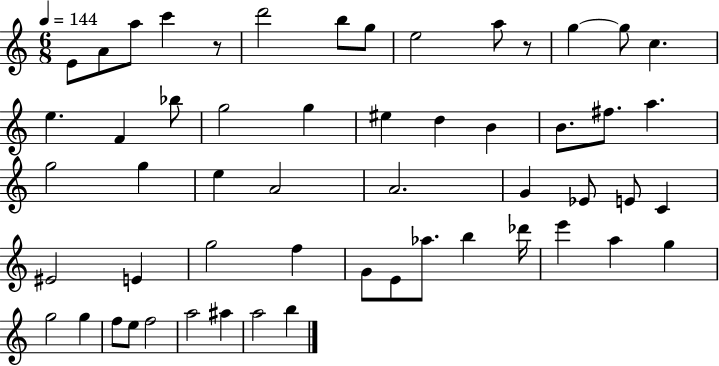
X:1
T:
M:6/8
L:1/8
Q:1/4=144
K:C
E A a c'2 z | d'4 b g | e4 a z | g2- g c3 |
e3 F2 _b | g4 g2 | ^e2 d2 B2 | B3/2 ^f3/2 a3 |
g4 g2 | e2 A4 | A6 | G2 _E =E C2 |
^E4 =E2 | g4 f2 | G E _a3/2 b2 _d'/2 | e'2 a2 g2 |
g4 g2 | f e f4 | a4 ^a2 | a4 b2 |]